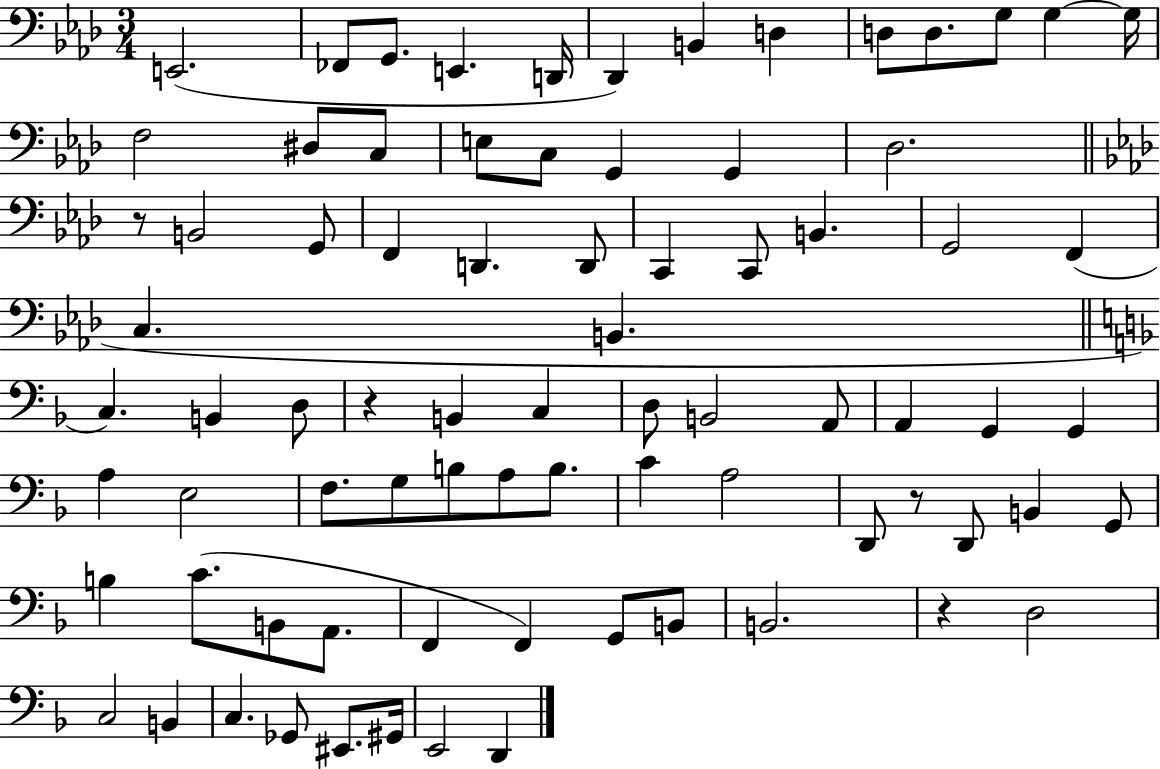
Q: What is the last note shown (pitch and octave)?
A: D2